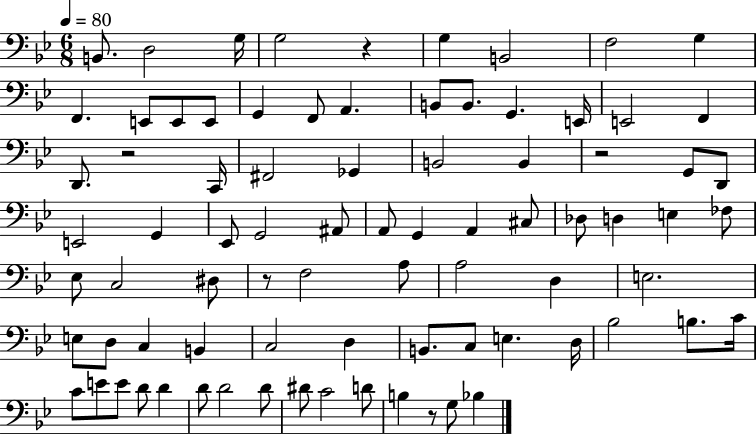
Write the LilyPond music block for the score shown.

{
  \clef bass
  \numericTimeSignature
  \time 6/8
  \key bes \major
  \tempo 4 = 80
  b,8. d2 g16 | g2 r4 | g4 b,2 | f2 g4 | \break f,4. e,8 e,8 e,8 | g,4 f,8 a,4. | b,8 b,8. g,4. e,16 | e,2 f,4 | \break d,8. r2 c,16 | fis,2 ges,4 | b,2 b,4 | r2 g,8 d,8 | \break e,2 g,4 | ees,8 g,2 ais,8 | a,8 g,4 a,4 cis8 | des8 d4 e4 fes8 | \break ees8 c2 dis8 | r8 f2 a8 | a2 d4 | e2. | \break e8 d8 c4 b,4 | c2 d4 | b,8. c8 e4. d16 | bes2 b8. c'16 | \break c'8 e'8 e'8 d'8 d'4 | d'8 d'2 d'8 | dis'8 c'2 d'8 | b4 r8 g8 bes4 | \break \bar "|."
}